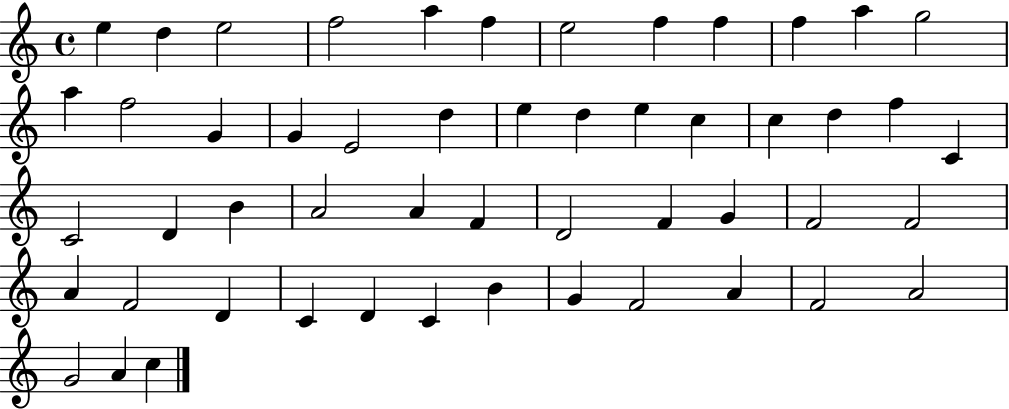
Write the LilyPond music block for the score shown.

{
  \clef treble
  \time 4/4
  \defaultTimeSignature
  \key c \major
  e''4 d''4 e''2 | f''2 a''4 f''4 | e''2 f''4 f''4 | f''4 a''4 g''2 | \break a''4 f''2 g'4 | g'4 e'2 d''4 | e''4 d''4 e''4 c''4 | c''4 d''4 f''4 c'4 | \break c'2 d'4 b'4 | a'2 a'4 f'4 | d'2 f'4 g'4 | f'2 f'2 | \break a'4 f'2 d'4 | c'4 d'4 c'4 b'4 | g'4 f'2 a'4 | f'2 a'2 | \break g'2 a'4 c''4 | \bar "|."
}